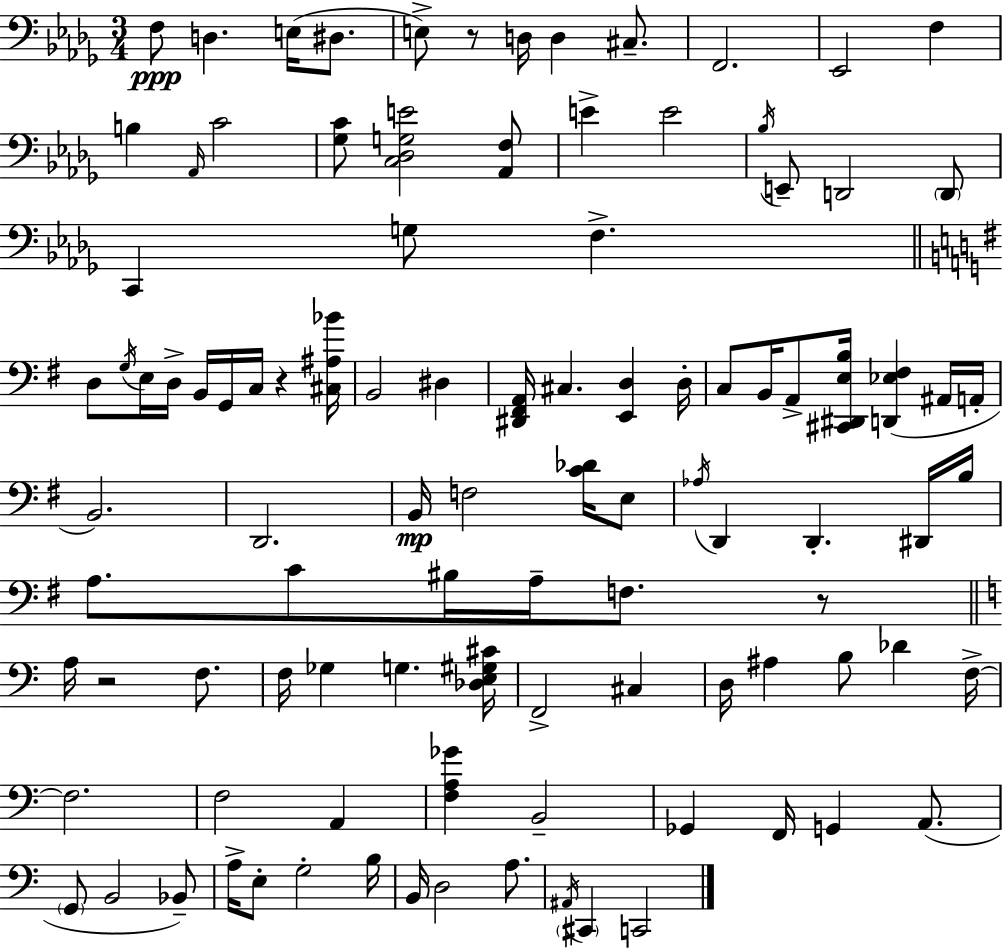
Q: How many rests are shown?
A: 4